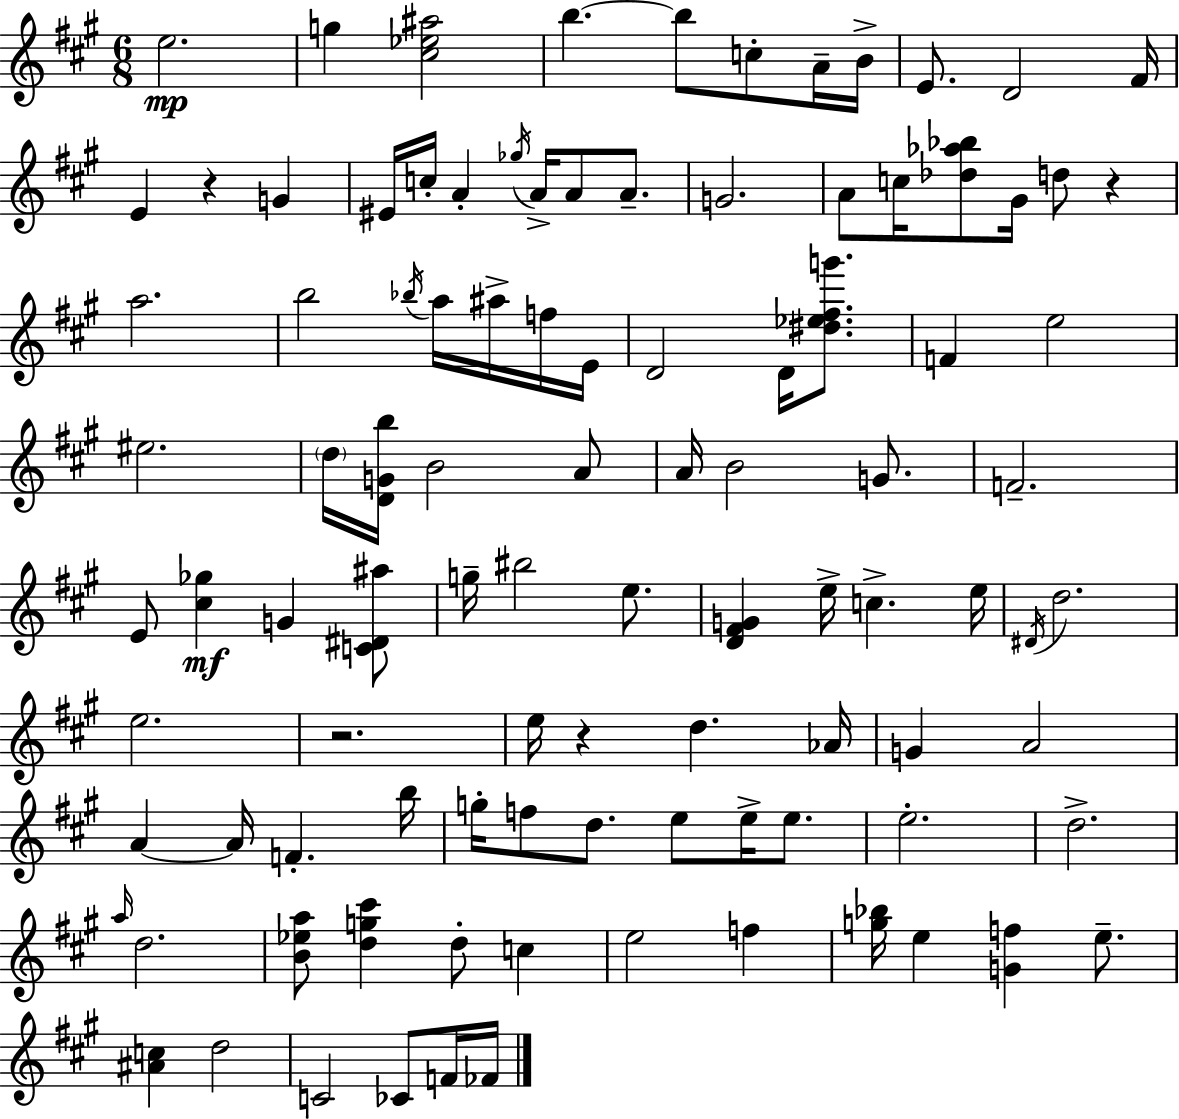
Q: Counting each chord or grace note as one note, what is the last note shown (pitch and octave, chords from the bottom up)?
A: Fb4